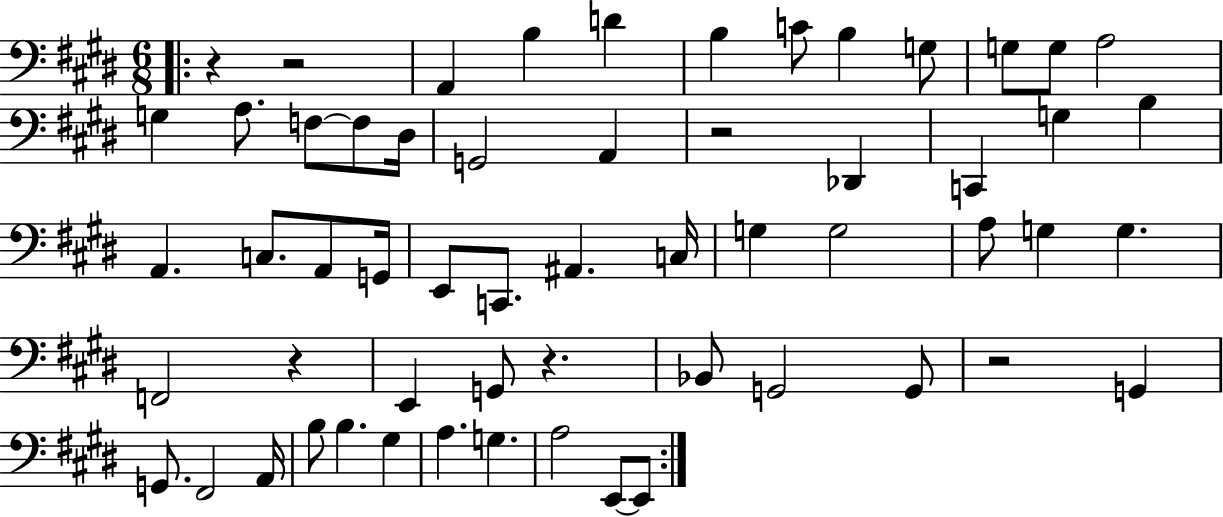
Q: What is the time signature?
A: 6/8